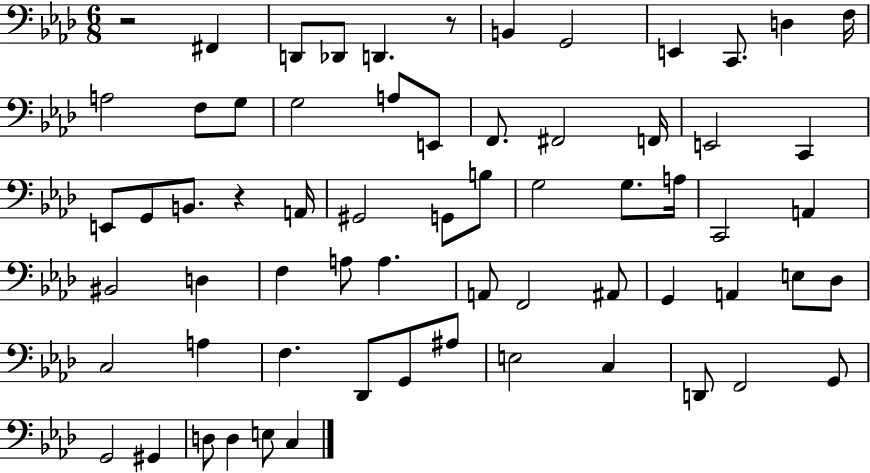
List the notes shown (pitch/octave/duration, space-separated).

R/h F#2/q D2/e Db2/e D2/q. R/e B2/q G2/h E2/q C2/e. D3/q F3/s A3/h F3/e G3/e G3/h A3/e E2/e F2/e. F#2/h F2/s E2/h C2/q E2/e G2/e B2/e. R/q A2/s G#2/h G2/e B3/e G3/h G3/e. A3/s C2/h A2/q B#2/h D3/q F3/q A3/e A3/q. A2/e F2/h A#2/e G2/q A2/q E3/e Db3/e C3/h A3/q F3/q. Db2/e G2/e A#3/e E3/h C3/q D2/e F2/h G2/e G2/h G#2/q D3/e D3/q E3/e C3/q